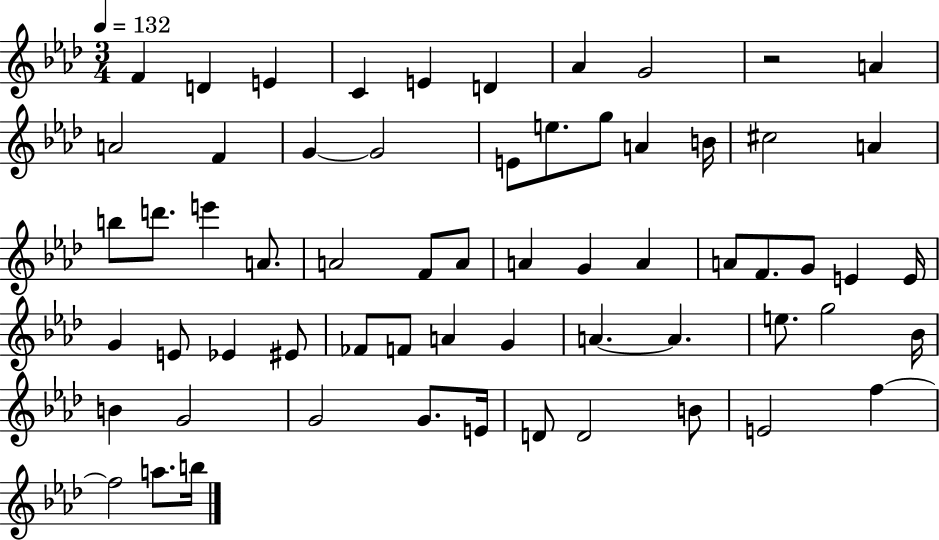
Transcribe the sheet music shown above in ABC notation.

X:1
T:
M:3/4
L:1/8
Q:1/4=132
K:Ab
F2 =D2 =E2 | C2 =E2 =D2 | A2 G4 | z4 =A2 |
=A4 F2 | G2- G4 | =E =e3/2 g =A2 =B/2 | ^c4 =A2 |
=b =d'3/2 =e'2 =A3/2 | =A4 F =A | =A2 G2 =A2 | =A F3/2 G =E2 =E/2 |
G2 =E _E2 ^E | _F =F =A2 G2 | =A3- =A3 | =e3/2 g4 B/2 |
=B2 G4 | G4 G3/2 =E/2 | =D =D4 =B | =E4 f2- |
f4 =a3/2 =b/2 |]